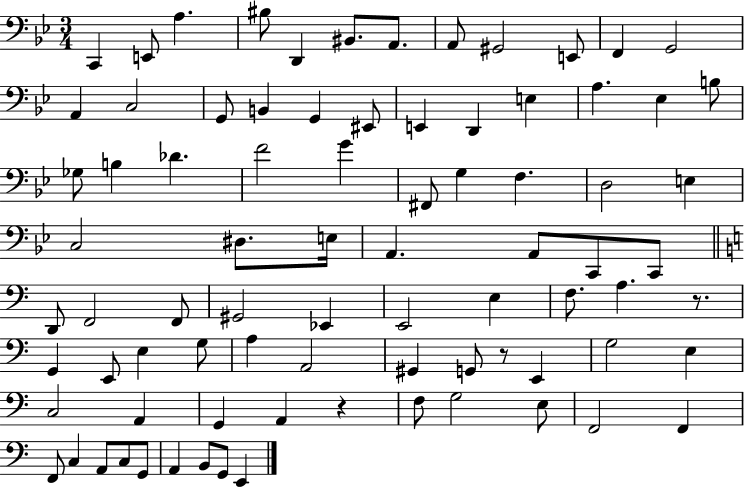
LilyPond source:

{
  \clef bass
  \numericTimeSignature
  \time 3/4
  \key bes \major
  c,4 e,8 a4. | bis8 d,4 bis,8. a,8. | a,8 gis,2 e,8 | f,4 g,2 | \break a,4 c2 | g,8 b,4 g,4 eis,8 | e,4 d,4 e4 | a4. ees4 b8 | \break ges8 b4 des'4. | f'2 g'4 | fis,8 g4 f4. | d2 e4 | \break c2 dis8. e16 | a,4. a,8 c,8 c,8 | \bar "||" \break \key c \major d,8 f,2 f,8 | gis,2 ees,4 | e,2 e4 | f8. a4. r8. | \break g,4 e,8 e4 g8 | a4 a,2 | gis,4 g,8 r8 e,4 | g2 e4 | \break c2 a,4 | g,4 a,4 r4 | f8 g2 e8 | f,2 f,4 | \break f,8 c4 a,8 c8 g,8 | a,4 b,8 g,8 e,4 | \bar "|."
}